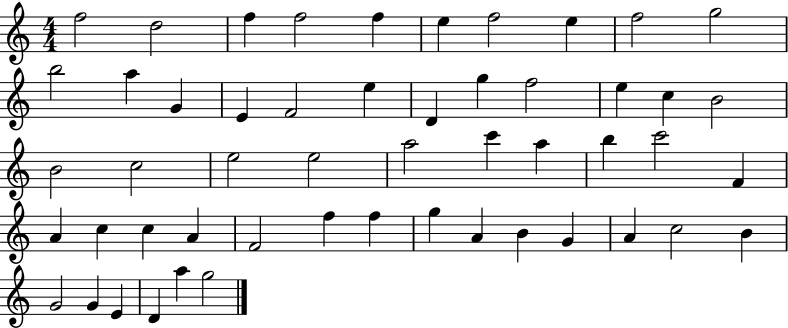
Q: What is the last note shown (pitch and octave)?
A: G5